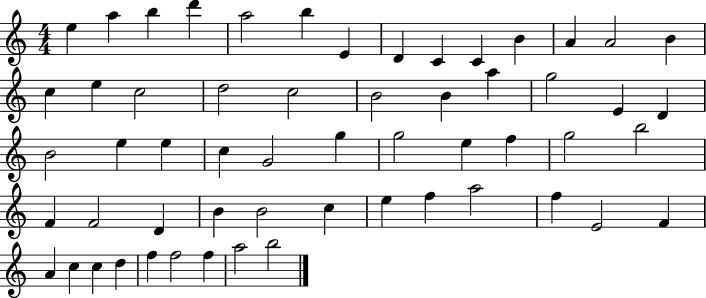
{
  \clef treble
  \numericTimeSignature
  \time 4/4
  \key c \major
  e''4 a''4 b''4 d'''4 | a''2 b''4 e'4 | d'4 c'4 c'4 b'4 | a'4 a'2 b'4 | \break c''4 e''4 c''2 | d''2 c''2 | b'2 b'4 a''4 | g''2 e'4 d'4 | \break b'2 e''4 e''4 | c''4 g'2 g''4 | g''2 e''4 f''4 | g''2 b''2 | \break f'4 f'2 d'4 | b'4 b'2 c''4 | e''4 f''4 a''2 | f''4 e'2 f'4 | \break a'4 c''4 c''4 d''4 | f''4 f''2 f''4 | a''2 b''2 | \bar "|."
}